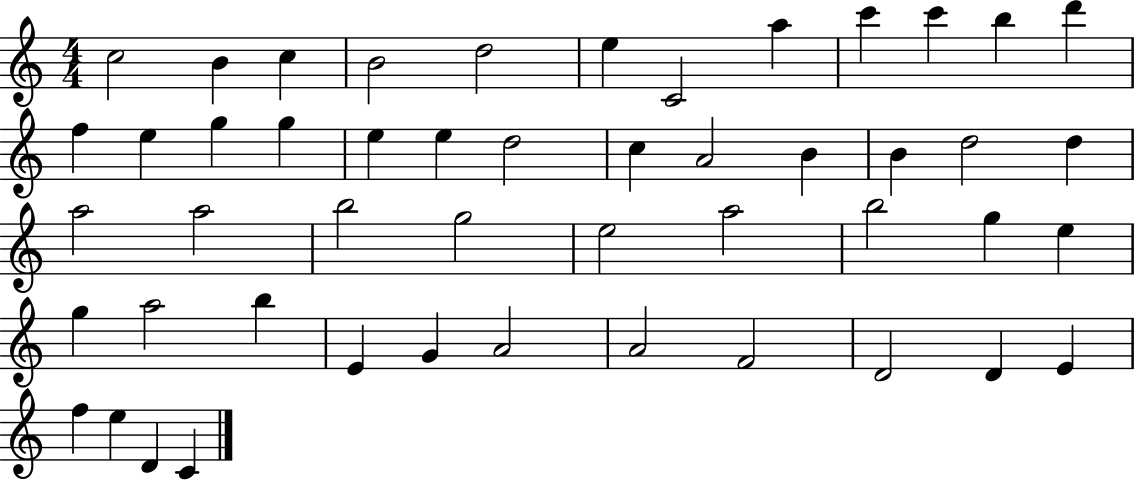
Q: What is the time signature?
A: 4/4